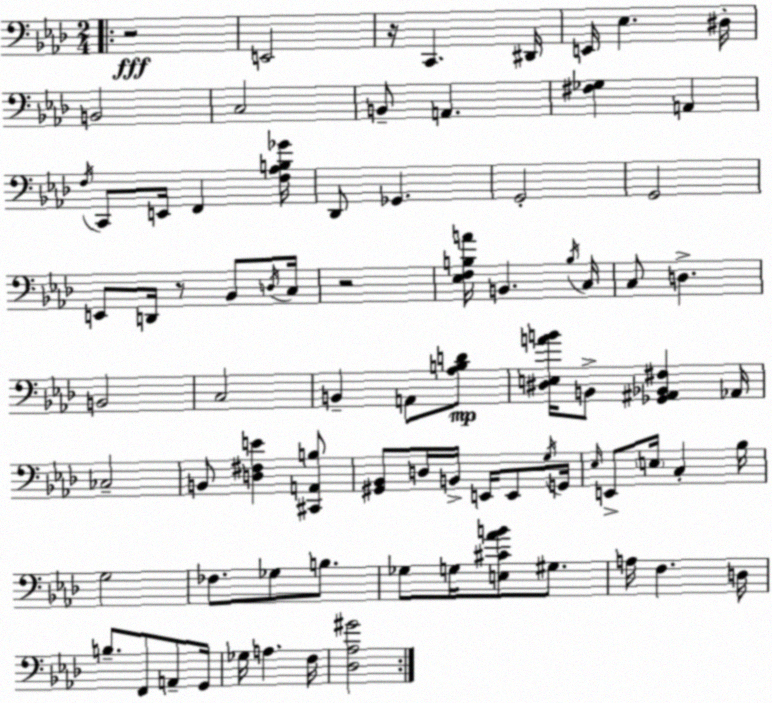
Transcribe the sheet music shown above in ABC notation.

X:1
T:
M:2/4
L:1/8
K:Ab clef=bass
|: !fff!z4 | =E,,4 | z/2 C,,3 ^D,,/2 | =E,,/2 _E,3 .^D,/2 |
=B,,4 | C,4 | !tenuto!=B,, =A,,3 | [^F,_G,]2 =A,,2 |
{/F,/2} C,, =E,,/2 F,,2 [F,A,=B,_G]/2 | D,, _G,,3 | .G,,4 | G,,4 |
=E,, =D,,/2 z B,, {/=D,/2} C,/2 | z4 | [E,F,=B,=A]/2 =B,,3 {/=B,/2} C,/2 | C, !accent!=D,3 |
=B,,4 | C,4 | !tenuto!=B,,2 =A,, !mp![_A,=B,=D] | [^D,=E,=A=B]/2 !accent!=B,, [_G,,^A,,_B,,^F,]2 _A,,/2 |
!tenuto!_C,4 | =B,, [=D,^F,=E]2 [^C,,=A,,=B,] | [^G,,B,,] =D,/2 !accent!=B,,/2 =E,,/2 =E,, {/=G,/2} =G,,/2 | {E,/2} !accent!=E,, =E,/2 .C,2 B,/2 |
G,4 | _F,3/2 _G, =B,3/2 | _G, =G,/2 [=E,^CA=B] ^G,3/2 | =A,/2 F,3 =D,/2 |
!tenuto!=B,3/2 F,, !tenuto!=A,, G,,/2 | _G,/2 =A,3 F,/2 | [D,A,^G]4 :|